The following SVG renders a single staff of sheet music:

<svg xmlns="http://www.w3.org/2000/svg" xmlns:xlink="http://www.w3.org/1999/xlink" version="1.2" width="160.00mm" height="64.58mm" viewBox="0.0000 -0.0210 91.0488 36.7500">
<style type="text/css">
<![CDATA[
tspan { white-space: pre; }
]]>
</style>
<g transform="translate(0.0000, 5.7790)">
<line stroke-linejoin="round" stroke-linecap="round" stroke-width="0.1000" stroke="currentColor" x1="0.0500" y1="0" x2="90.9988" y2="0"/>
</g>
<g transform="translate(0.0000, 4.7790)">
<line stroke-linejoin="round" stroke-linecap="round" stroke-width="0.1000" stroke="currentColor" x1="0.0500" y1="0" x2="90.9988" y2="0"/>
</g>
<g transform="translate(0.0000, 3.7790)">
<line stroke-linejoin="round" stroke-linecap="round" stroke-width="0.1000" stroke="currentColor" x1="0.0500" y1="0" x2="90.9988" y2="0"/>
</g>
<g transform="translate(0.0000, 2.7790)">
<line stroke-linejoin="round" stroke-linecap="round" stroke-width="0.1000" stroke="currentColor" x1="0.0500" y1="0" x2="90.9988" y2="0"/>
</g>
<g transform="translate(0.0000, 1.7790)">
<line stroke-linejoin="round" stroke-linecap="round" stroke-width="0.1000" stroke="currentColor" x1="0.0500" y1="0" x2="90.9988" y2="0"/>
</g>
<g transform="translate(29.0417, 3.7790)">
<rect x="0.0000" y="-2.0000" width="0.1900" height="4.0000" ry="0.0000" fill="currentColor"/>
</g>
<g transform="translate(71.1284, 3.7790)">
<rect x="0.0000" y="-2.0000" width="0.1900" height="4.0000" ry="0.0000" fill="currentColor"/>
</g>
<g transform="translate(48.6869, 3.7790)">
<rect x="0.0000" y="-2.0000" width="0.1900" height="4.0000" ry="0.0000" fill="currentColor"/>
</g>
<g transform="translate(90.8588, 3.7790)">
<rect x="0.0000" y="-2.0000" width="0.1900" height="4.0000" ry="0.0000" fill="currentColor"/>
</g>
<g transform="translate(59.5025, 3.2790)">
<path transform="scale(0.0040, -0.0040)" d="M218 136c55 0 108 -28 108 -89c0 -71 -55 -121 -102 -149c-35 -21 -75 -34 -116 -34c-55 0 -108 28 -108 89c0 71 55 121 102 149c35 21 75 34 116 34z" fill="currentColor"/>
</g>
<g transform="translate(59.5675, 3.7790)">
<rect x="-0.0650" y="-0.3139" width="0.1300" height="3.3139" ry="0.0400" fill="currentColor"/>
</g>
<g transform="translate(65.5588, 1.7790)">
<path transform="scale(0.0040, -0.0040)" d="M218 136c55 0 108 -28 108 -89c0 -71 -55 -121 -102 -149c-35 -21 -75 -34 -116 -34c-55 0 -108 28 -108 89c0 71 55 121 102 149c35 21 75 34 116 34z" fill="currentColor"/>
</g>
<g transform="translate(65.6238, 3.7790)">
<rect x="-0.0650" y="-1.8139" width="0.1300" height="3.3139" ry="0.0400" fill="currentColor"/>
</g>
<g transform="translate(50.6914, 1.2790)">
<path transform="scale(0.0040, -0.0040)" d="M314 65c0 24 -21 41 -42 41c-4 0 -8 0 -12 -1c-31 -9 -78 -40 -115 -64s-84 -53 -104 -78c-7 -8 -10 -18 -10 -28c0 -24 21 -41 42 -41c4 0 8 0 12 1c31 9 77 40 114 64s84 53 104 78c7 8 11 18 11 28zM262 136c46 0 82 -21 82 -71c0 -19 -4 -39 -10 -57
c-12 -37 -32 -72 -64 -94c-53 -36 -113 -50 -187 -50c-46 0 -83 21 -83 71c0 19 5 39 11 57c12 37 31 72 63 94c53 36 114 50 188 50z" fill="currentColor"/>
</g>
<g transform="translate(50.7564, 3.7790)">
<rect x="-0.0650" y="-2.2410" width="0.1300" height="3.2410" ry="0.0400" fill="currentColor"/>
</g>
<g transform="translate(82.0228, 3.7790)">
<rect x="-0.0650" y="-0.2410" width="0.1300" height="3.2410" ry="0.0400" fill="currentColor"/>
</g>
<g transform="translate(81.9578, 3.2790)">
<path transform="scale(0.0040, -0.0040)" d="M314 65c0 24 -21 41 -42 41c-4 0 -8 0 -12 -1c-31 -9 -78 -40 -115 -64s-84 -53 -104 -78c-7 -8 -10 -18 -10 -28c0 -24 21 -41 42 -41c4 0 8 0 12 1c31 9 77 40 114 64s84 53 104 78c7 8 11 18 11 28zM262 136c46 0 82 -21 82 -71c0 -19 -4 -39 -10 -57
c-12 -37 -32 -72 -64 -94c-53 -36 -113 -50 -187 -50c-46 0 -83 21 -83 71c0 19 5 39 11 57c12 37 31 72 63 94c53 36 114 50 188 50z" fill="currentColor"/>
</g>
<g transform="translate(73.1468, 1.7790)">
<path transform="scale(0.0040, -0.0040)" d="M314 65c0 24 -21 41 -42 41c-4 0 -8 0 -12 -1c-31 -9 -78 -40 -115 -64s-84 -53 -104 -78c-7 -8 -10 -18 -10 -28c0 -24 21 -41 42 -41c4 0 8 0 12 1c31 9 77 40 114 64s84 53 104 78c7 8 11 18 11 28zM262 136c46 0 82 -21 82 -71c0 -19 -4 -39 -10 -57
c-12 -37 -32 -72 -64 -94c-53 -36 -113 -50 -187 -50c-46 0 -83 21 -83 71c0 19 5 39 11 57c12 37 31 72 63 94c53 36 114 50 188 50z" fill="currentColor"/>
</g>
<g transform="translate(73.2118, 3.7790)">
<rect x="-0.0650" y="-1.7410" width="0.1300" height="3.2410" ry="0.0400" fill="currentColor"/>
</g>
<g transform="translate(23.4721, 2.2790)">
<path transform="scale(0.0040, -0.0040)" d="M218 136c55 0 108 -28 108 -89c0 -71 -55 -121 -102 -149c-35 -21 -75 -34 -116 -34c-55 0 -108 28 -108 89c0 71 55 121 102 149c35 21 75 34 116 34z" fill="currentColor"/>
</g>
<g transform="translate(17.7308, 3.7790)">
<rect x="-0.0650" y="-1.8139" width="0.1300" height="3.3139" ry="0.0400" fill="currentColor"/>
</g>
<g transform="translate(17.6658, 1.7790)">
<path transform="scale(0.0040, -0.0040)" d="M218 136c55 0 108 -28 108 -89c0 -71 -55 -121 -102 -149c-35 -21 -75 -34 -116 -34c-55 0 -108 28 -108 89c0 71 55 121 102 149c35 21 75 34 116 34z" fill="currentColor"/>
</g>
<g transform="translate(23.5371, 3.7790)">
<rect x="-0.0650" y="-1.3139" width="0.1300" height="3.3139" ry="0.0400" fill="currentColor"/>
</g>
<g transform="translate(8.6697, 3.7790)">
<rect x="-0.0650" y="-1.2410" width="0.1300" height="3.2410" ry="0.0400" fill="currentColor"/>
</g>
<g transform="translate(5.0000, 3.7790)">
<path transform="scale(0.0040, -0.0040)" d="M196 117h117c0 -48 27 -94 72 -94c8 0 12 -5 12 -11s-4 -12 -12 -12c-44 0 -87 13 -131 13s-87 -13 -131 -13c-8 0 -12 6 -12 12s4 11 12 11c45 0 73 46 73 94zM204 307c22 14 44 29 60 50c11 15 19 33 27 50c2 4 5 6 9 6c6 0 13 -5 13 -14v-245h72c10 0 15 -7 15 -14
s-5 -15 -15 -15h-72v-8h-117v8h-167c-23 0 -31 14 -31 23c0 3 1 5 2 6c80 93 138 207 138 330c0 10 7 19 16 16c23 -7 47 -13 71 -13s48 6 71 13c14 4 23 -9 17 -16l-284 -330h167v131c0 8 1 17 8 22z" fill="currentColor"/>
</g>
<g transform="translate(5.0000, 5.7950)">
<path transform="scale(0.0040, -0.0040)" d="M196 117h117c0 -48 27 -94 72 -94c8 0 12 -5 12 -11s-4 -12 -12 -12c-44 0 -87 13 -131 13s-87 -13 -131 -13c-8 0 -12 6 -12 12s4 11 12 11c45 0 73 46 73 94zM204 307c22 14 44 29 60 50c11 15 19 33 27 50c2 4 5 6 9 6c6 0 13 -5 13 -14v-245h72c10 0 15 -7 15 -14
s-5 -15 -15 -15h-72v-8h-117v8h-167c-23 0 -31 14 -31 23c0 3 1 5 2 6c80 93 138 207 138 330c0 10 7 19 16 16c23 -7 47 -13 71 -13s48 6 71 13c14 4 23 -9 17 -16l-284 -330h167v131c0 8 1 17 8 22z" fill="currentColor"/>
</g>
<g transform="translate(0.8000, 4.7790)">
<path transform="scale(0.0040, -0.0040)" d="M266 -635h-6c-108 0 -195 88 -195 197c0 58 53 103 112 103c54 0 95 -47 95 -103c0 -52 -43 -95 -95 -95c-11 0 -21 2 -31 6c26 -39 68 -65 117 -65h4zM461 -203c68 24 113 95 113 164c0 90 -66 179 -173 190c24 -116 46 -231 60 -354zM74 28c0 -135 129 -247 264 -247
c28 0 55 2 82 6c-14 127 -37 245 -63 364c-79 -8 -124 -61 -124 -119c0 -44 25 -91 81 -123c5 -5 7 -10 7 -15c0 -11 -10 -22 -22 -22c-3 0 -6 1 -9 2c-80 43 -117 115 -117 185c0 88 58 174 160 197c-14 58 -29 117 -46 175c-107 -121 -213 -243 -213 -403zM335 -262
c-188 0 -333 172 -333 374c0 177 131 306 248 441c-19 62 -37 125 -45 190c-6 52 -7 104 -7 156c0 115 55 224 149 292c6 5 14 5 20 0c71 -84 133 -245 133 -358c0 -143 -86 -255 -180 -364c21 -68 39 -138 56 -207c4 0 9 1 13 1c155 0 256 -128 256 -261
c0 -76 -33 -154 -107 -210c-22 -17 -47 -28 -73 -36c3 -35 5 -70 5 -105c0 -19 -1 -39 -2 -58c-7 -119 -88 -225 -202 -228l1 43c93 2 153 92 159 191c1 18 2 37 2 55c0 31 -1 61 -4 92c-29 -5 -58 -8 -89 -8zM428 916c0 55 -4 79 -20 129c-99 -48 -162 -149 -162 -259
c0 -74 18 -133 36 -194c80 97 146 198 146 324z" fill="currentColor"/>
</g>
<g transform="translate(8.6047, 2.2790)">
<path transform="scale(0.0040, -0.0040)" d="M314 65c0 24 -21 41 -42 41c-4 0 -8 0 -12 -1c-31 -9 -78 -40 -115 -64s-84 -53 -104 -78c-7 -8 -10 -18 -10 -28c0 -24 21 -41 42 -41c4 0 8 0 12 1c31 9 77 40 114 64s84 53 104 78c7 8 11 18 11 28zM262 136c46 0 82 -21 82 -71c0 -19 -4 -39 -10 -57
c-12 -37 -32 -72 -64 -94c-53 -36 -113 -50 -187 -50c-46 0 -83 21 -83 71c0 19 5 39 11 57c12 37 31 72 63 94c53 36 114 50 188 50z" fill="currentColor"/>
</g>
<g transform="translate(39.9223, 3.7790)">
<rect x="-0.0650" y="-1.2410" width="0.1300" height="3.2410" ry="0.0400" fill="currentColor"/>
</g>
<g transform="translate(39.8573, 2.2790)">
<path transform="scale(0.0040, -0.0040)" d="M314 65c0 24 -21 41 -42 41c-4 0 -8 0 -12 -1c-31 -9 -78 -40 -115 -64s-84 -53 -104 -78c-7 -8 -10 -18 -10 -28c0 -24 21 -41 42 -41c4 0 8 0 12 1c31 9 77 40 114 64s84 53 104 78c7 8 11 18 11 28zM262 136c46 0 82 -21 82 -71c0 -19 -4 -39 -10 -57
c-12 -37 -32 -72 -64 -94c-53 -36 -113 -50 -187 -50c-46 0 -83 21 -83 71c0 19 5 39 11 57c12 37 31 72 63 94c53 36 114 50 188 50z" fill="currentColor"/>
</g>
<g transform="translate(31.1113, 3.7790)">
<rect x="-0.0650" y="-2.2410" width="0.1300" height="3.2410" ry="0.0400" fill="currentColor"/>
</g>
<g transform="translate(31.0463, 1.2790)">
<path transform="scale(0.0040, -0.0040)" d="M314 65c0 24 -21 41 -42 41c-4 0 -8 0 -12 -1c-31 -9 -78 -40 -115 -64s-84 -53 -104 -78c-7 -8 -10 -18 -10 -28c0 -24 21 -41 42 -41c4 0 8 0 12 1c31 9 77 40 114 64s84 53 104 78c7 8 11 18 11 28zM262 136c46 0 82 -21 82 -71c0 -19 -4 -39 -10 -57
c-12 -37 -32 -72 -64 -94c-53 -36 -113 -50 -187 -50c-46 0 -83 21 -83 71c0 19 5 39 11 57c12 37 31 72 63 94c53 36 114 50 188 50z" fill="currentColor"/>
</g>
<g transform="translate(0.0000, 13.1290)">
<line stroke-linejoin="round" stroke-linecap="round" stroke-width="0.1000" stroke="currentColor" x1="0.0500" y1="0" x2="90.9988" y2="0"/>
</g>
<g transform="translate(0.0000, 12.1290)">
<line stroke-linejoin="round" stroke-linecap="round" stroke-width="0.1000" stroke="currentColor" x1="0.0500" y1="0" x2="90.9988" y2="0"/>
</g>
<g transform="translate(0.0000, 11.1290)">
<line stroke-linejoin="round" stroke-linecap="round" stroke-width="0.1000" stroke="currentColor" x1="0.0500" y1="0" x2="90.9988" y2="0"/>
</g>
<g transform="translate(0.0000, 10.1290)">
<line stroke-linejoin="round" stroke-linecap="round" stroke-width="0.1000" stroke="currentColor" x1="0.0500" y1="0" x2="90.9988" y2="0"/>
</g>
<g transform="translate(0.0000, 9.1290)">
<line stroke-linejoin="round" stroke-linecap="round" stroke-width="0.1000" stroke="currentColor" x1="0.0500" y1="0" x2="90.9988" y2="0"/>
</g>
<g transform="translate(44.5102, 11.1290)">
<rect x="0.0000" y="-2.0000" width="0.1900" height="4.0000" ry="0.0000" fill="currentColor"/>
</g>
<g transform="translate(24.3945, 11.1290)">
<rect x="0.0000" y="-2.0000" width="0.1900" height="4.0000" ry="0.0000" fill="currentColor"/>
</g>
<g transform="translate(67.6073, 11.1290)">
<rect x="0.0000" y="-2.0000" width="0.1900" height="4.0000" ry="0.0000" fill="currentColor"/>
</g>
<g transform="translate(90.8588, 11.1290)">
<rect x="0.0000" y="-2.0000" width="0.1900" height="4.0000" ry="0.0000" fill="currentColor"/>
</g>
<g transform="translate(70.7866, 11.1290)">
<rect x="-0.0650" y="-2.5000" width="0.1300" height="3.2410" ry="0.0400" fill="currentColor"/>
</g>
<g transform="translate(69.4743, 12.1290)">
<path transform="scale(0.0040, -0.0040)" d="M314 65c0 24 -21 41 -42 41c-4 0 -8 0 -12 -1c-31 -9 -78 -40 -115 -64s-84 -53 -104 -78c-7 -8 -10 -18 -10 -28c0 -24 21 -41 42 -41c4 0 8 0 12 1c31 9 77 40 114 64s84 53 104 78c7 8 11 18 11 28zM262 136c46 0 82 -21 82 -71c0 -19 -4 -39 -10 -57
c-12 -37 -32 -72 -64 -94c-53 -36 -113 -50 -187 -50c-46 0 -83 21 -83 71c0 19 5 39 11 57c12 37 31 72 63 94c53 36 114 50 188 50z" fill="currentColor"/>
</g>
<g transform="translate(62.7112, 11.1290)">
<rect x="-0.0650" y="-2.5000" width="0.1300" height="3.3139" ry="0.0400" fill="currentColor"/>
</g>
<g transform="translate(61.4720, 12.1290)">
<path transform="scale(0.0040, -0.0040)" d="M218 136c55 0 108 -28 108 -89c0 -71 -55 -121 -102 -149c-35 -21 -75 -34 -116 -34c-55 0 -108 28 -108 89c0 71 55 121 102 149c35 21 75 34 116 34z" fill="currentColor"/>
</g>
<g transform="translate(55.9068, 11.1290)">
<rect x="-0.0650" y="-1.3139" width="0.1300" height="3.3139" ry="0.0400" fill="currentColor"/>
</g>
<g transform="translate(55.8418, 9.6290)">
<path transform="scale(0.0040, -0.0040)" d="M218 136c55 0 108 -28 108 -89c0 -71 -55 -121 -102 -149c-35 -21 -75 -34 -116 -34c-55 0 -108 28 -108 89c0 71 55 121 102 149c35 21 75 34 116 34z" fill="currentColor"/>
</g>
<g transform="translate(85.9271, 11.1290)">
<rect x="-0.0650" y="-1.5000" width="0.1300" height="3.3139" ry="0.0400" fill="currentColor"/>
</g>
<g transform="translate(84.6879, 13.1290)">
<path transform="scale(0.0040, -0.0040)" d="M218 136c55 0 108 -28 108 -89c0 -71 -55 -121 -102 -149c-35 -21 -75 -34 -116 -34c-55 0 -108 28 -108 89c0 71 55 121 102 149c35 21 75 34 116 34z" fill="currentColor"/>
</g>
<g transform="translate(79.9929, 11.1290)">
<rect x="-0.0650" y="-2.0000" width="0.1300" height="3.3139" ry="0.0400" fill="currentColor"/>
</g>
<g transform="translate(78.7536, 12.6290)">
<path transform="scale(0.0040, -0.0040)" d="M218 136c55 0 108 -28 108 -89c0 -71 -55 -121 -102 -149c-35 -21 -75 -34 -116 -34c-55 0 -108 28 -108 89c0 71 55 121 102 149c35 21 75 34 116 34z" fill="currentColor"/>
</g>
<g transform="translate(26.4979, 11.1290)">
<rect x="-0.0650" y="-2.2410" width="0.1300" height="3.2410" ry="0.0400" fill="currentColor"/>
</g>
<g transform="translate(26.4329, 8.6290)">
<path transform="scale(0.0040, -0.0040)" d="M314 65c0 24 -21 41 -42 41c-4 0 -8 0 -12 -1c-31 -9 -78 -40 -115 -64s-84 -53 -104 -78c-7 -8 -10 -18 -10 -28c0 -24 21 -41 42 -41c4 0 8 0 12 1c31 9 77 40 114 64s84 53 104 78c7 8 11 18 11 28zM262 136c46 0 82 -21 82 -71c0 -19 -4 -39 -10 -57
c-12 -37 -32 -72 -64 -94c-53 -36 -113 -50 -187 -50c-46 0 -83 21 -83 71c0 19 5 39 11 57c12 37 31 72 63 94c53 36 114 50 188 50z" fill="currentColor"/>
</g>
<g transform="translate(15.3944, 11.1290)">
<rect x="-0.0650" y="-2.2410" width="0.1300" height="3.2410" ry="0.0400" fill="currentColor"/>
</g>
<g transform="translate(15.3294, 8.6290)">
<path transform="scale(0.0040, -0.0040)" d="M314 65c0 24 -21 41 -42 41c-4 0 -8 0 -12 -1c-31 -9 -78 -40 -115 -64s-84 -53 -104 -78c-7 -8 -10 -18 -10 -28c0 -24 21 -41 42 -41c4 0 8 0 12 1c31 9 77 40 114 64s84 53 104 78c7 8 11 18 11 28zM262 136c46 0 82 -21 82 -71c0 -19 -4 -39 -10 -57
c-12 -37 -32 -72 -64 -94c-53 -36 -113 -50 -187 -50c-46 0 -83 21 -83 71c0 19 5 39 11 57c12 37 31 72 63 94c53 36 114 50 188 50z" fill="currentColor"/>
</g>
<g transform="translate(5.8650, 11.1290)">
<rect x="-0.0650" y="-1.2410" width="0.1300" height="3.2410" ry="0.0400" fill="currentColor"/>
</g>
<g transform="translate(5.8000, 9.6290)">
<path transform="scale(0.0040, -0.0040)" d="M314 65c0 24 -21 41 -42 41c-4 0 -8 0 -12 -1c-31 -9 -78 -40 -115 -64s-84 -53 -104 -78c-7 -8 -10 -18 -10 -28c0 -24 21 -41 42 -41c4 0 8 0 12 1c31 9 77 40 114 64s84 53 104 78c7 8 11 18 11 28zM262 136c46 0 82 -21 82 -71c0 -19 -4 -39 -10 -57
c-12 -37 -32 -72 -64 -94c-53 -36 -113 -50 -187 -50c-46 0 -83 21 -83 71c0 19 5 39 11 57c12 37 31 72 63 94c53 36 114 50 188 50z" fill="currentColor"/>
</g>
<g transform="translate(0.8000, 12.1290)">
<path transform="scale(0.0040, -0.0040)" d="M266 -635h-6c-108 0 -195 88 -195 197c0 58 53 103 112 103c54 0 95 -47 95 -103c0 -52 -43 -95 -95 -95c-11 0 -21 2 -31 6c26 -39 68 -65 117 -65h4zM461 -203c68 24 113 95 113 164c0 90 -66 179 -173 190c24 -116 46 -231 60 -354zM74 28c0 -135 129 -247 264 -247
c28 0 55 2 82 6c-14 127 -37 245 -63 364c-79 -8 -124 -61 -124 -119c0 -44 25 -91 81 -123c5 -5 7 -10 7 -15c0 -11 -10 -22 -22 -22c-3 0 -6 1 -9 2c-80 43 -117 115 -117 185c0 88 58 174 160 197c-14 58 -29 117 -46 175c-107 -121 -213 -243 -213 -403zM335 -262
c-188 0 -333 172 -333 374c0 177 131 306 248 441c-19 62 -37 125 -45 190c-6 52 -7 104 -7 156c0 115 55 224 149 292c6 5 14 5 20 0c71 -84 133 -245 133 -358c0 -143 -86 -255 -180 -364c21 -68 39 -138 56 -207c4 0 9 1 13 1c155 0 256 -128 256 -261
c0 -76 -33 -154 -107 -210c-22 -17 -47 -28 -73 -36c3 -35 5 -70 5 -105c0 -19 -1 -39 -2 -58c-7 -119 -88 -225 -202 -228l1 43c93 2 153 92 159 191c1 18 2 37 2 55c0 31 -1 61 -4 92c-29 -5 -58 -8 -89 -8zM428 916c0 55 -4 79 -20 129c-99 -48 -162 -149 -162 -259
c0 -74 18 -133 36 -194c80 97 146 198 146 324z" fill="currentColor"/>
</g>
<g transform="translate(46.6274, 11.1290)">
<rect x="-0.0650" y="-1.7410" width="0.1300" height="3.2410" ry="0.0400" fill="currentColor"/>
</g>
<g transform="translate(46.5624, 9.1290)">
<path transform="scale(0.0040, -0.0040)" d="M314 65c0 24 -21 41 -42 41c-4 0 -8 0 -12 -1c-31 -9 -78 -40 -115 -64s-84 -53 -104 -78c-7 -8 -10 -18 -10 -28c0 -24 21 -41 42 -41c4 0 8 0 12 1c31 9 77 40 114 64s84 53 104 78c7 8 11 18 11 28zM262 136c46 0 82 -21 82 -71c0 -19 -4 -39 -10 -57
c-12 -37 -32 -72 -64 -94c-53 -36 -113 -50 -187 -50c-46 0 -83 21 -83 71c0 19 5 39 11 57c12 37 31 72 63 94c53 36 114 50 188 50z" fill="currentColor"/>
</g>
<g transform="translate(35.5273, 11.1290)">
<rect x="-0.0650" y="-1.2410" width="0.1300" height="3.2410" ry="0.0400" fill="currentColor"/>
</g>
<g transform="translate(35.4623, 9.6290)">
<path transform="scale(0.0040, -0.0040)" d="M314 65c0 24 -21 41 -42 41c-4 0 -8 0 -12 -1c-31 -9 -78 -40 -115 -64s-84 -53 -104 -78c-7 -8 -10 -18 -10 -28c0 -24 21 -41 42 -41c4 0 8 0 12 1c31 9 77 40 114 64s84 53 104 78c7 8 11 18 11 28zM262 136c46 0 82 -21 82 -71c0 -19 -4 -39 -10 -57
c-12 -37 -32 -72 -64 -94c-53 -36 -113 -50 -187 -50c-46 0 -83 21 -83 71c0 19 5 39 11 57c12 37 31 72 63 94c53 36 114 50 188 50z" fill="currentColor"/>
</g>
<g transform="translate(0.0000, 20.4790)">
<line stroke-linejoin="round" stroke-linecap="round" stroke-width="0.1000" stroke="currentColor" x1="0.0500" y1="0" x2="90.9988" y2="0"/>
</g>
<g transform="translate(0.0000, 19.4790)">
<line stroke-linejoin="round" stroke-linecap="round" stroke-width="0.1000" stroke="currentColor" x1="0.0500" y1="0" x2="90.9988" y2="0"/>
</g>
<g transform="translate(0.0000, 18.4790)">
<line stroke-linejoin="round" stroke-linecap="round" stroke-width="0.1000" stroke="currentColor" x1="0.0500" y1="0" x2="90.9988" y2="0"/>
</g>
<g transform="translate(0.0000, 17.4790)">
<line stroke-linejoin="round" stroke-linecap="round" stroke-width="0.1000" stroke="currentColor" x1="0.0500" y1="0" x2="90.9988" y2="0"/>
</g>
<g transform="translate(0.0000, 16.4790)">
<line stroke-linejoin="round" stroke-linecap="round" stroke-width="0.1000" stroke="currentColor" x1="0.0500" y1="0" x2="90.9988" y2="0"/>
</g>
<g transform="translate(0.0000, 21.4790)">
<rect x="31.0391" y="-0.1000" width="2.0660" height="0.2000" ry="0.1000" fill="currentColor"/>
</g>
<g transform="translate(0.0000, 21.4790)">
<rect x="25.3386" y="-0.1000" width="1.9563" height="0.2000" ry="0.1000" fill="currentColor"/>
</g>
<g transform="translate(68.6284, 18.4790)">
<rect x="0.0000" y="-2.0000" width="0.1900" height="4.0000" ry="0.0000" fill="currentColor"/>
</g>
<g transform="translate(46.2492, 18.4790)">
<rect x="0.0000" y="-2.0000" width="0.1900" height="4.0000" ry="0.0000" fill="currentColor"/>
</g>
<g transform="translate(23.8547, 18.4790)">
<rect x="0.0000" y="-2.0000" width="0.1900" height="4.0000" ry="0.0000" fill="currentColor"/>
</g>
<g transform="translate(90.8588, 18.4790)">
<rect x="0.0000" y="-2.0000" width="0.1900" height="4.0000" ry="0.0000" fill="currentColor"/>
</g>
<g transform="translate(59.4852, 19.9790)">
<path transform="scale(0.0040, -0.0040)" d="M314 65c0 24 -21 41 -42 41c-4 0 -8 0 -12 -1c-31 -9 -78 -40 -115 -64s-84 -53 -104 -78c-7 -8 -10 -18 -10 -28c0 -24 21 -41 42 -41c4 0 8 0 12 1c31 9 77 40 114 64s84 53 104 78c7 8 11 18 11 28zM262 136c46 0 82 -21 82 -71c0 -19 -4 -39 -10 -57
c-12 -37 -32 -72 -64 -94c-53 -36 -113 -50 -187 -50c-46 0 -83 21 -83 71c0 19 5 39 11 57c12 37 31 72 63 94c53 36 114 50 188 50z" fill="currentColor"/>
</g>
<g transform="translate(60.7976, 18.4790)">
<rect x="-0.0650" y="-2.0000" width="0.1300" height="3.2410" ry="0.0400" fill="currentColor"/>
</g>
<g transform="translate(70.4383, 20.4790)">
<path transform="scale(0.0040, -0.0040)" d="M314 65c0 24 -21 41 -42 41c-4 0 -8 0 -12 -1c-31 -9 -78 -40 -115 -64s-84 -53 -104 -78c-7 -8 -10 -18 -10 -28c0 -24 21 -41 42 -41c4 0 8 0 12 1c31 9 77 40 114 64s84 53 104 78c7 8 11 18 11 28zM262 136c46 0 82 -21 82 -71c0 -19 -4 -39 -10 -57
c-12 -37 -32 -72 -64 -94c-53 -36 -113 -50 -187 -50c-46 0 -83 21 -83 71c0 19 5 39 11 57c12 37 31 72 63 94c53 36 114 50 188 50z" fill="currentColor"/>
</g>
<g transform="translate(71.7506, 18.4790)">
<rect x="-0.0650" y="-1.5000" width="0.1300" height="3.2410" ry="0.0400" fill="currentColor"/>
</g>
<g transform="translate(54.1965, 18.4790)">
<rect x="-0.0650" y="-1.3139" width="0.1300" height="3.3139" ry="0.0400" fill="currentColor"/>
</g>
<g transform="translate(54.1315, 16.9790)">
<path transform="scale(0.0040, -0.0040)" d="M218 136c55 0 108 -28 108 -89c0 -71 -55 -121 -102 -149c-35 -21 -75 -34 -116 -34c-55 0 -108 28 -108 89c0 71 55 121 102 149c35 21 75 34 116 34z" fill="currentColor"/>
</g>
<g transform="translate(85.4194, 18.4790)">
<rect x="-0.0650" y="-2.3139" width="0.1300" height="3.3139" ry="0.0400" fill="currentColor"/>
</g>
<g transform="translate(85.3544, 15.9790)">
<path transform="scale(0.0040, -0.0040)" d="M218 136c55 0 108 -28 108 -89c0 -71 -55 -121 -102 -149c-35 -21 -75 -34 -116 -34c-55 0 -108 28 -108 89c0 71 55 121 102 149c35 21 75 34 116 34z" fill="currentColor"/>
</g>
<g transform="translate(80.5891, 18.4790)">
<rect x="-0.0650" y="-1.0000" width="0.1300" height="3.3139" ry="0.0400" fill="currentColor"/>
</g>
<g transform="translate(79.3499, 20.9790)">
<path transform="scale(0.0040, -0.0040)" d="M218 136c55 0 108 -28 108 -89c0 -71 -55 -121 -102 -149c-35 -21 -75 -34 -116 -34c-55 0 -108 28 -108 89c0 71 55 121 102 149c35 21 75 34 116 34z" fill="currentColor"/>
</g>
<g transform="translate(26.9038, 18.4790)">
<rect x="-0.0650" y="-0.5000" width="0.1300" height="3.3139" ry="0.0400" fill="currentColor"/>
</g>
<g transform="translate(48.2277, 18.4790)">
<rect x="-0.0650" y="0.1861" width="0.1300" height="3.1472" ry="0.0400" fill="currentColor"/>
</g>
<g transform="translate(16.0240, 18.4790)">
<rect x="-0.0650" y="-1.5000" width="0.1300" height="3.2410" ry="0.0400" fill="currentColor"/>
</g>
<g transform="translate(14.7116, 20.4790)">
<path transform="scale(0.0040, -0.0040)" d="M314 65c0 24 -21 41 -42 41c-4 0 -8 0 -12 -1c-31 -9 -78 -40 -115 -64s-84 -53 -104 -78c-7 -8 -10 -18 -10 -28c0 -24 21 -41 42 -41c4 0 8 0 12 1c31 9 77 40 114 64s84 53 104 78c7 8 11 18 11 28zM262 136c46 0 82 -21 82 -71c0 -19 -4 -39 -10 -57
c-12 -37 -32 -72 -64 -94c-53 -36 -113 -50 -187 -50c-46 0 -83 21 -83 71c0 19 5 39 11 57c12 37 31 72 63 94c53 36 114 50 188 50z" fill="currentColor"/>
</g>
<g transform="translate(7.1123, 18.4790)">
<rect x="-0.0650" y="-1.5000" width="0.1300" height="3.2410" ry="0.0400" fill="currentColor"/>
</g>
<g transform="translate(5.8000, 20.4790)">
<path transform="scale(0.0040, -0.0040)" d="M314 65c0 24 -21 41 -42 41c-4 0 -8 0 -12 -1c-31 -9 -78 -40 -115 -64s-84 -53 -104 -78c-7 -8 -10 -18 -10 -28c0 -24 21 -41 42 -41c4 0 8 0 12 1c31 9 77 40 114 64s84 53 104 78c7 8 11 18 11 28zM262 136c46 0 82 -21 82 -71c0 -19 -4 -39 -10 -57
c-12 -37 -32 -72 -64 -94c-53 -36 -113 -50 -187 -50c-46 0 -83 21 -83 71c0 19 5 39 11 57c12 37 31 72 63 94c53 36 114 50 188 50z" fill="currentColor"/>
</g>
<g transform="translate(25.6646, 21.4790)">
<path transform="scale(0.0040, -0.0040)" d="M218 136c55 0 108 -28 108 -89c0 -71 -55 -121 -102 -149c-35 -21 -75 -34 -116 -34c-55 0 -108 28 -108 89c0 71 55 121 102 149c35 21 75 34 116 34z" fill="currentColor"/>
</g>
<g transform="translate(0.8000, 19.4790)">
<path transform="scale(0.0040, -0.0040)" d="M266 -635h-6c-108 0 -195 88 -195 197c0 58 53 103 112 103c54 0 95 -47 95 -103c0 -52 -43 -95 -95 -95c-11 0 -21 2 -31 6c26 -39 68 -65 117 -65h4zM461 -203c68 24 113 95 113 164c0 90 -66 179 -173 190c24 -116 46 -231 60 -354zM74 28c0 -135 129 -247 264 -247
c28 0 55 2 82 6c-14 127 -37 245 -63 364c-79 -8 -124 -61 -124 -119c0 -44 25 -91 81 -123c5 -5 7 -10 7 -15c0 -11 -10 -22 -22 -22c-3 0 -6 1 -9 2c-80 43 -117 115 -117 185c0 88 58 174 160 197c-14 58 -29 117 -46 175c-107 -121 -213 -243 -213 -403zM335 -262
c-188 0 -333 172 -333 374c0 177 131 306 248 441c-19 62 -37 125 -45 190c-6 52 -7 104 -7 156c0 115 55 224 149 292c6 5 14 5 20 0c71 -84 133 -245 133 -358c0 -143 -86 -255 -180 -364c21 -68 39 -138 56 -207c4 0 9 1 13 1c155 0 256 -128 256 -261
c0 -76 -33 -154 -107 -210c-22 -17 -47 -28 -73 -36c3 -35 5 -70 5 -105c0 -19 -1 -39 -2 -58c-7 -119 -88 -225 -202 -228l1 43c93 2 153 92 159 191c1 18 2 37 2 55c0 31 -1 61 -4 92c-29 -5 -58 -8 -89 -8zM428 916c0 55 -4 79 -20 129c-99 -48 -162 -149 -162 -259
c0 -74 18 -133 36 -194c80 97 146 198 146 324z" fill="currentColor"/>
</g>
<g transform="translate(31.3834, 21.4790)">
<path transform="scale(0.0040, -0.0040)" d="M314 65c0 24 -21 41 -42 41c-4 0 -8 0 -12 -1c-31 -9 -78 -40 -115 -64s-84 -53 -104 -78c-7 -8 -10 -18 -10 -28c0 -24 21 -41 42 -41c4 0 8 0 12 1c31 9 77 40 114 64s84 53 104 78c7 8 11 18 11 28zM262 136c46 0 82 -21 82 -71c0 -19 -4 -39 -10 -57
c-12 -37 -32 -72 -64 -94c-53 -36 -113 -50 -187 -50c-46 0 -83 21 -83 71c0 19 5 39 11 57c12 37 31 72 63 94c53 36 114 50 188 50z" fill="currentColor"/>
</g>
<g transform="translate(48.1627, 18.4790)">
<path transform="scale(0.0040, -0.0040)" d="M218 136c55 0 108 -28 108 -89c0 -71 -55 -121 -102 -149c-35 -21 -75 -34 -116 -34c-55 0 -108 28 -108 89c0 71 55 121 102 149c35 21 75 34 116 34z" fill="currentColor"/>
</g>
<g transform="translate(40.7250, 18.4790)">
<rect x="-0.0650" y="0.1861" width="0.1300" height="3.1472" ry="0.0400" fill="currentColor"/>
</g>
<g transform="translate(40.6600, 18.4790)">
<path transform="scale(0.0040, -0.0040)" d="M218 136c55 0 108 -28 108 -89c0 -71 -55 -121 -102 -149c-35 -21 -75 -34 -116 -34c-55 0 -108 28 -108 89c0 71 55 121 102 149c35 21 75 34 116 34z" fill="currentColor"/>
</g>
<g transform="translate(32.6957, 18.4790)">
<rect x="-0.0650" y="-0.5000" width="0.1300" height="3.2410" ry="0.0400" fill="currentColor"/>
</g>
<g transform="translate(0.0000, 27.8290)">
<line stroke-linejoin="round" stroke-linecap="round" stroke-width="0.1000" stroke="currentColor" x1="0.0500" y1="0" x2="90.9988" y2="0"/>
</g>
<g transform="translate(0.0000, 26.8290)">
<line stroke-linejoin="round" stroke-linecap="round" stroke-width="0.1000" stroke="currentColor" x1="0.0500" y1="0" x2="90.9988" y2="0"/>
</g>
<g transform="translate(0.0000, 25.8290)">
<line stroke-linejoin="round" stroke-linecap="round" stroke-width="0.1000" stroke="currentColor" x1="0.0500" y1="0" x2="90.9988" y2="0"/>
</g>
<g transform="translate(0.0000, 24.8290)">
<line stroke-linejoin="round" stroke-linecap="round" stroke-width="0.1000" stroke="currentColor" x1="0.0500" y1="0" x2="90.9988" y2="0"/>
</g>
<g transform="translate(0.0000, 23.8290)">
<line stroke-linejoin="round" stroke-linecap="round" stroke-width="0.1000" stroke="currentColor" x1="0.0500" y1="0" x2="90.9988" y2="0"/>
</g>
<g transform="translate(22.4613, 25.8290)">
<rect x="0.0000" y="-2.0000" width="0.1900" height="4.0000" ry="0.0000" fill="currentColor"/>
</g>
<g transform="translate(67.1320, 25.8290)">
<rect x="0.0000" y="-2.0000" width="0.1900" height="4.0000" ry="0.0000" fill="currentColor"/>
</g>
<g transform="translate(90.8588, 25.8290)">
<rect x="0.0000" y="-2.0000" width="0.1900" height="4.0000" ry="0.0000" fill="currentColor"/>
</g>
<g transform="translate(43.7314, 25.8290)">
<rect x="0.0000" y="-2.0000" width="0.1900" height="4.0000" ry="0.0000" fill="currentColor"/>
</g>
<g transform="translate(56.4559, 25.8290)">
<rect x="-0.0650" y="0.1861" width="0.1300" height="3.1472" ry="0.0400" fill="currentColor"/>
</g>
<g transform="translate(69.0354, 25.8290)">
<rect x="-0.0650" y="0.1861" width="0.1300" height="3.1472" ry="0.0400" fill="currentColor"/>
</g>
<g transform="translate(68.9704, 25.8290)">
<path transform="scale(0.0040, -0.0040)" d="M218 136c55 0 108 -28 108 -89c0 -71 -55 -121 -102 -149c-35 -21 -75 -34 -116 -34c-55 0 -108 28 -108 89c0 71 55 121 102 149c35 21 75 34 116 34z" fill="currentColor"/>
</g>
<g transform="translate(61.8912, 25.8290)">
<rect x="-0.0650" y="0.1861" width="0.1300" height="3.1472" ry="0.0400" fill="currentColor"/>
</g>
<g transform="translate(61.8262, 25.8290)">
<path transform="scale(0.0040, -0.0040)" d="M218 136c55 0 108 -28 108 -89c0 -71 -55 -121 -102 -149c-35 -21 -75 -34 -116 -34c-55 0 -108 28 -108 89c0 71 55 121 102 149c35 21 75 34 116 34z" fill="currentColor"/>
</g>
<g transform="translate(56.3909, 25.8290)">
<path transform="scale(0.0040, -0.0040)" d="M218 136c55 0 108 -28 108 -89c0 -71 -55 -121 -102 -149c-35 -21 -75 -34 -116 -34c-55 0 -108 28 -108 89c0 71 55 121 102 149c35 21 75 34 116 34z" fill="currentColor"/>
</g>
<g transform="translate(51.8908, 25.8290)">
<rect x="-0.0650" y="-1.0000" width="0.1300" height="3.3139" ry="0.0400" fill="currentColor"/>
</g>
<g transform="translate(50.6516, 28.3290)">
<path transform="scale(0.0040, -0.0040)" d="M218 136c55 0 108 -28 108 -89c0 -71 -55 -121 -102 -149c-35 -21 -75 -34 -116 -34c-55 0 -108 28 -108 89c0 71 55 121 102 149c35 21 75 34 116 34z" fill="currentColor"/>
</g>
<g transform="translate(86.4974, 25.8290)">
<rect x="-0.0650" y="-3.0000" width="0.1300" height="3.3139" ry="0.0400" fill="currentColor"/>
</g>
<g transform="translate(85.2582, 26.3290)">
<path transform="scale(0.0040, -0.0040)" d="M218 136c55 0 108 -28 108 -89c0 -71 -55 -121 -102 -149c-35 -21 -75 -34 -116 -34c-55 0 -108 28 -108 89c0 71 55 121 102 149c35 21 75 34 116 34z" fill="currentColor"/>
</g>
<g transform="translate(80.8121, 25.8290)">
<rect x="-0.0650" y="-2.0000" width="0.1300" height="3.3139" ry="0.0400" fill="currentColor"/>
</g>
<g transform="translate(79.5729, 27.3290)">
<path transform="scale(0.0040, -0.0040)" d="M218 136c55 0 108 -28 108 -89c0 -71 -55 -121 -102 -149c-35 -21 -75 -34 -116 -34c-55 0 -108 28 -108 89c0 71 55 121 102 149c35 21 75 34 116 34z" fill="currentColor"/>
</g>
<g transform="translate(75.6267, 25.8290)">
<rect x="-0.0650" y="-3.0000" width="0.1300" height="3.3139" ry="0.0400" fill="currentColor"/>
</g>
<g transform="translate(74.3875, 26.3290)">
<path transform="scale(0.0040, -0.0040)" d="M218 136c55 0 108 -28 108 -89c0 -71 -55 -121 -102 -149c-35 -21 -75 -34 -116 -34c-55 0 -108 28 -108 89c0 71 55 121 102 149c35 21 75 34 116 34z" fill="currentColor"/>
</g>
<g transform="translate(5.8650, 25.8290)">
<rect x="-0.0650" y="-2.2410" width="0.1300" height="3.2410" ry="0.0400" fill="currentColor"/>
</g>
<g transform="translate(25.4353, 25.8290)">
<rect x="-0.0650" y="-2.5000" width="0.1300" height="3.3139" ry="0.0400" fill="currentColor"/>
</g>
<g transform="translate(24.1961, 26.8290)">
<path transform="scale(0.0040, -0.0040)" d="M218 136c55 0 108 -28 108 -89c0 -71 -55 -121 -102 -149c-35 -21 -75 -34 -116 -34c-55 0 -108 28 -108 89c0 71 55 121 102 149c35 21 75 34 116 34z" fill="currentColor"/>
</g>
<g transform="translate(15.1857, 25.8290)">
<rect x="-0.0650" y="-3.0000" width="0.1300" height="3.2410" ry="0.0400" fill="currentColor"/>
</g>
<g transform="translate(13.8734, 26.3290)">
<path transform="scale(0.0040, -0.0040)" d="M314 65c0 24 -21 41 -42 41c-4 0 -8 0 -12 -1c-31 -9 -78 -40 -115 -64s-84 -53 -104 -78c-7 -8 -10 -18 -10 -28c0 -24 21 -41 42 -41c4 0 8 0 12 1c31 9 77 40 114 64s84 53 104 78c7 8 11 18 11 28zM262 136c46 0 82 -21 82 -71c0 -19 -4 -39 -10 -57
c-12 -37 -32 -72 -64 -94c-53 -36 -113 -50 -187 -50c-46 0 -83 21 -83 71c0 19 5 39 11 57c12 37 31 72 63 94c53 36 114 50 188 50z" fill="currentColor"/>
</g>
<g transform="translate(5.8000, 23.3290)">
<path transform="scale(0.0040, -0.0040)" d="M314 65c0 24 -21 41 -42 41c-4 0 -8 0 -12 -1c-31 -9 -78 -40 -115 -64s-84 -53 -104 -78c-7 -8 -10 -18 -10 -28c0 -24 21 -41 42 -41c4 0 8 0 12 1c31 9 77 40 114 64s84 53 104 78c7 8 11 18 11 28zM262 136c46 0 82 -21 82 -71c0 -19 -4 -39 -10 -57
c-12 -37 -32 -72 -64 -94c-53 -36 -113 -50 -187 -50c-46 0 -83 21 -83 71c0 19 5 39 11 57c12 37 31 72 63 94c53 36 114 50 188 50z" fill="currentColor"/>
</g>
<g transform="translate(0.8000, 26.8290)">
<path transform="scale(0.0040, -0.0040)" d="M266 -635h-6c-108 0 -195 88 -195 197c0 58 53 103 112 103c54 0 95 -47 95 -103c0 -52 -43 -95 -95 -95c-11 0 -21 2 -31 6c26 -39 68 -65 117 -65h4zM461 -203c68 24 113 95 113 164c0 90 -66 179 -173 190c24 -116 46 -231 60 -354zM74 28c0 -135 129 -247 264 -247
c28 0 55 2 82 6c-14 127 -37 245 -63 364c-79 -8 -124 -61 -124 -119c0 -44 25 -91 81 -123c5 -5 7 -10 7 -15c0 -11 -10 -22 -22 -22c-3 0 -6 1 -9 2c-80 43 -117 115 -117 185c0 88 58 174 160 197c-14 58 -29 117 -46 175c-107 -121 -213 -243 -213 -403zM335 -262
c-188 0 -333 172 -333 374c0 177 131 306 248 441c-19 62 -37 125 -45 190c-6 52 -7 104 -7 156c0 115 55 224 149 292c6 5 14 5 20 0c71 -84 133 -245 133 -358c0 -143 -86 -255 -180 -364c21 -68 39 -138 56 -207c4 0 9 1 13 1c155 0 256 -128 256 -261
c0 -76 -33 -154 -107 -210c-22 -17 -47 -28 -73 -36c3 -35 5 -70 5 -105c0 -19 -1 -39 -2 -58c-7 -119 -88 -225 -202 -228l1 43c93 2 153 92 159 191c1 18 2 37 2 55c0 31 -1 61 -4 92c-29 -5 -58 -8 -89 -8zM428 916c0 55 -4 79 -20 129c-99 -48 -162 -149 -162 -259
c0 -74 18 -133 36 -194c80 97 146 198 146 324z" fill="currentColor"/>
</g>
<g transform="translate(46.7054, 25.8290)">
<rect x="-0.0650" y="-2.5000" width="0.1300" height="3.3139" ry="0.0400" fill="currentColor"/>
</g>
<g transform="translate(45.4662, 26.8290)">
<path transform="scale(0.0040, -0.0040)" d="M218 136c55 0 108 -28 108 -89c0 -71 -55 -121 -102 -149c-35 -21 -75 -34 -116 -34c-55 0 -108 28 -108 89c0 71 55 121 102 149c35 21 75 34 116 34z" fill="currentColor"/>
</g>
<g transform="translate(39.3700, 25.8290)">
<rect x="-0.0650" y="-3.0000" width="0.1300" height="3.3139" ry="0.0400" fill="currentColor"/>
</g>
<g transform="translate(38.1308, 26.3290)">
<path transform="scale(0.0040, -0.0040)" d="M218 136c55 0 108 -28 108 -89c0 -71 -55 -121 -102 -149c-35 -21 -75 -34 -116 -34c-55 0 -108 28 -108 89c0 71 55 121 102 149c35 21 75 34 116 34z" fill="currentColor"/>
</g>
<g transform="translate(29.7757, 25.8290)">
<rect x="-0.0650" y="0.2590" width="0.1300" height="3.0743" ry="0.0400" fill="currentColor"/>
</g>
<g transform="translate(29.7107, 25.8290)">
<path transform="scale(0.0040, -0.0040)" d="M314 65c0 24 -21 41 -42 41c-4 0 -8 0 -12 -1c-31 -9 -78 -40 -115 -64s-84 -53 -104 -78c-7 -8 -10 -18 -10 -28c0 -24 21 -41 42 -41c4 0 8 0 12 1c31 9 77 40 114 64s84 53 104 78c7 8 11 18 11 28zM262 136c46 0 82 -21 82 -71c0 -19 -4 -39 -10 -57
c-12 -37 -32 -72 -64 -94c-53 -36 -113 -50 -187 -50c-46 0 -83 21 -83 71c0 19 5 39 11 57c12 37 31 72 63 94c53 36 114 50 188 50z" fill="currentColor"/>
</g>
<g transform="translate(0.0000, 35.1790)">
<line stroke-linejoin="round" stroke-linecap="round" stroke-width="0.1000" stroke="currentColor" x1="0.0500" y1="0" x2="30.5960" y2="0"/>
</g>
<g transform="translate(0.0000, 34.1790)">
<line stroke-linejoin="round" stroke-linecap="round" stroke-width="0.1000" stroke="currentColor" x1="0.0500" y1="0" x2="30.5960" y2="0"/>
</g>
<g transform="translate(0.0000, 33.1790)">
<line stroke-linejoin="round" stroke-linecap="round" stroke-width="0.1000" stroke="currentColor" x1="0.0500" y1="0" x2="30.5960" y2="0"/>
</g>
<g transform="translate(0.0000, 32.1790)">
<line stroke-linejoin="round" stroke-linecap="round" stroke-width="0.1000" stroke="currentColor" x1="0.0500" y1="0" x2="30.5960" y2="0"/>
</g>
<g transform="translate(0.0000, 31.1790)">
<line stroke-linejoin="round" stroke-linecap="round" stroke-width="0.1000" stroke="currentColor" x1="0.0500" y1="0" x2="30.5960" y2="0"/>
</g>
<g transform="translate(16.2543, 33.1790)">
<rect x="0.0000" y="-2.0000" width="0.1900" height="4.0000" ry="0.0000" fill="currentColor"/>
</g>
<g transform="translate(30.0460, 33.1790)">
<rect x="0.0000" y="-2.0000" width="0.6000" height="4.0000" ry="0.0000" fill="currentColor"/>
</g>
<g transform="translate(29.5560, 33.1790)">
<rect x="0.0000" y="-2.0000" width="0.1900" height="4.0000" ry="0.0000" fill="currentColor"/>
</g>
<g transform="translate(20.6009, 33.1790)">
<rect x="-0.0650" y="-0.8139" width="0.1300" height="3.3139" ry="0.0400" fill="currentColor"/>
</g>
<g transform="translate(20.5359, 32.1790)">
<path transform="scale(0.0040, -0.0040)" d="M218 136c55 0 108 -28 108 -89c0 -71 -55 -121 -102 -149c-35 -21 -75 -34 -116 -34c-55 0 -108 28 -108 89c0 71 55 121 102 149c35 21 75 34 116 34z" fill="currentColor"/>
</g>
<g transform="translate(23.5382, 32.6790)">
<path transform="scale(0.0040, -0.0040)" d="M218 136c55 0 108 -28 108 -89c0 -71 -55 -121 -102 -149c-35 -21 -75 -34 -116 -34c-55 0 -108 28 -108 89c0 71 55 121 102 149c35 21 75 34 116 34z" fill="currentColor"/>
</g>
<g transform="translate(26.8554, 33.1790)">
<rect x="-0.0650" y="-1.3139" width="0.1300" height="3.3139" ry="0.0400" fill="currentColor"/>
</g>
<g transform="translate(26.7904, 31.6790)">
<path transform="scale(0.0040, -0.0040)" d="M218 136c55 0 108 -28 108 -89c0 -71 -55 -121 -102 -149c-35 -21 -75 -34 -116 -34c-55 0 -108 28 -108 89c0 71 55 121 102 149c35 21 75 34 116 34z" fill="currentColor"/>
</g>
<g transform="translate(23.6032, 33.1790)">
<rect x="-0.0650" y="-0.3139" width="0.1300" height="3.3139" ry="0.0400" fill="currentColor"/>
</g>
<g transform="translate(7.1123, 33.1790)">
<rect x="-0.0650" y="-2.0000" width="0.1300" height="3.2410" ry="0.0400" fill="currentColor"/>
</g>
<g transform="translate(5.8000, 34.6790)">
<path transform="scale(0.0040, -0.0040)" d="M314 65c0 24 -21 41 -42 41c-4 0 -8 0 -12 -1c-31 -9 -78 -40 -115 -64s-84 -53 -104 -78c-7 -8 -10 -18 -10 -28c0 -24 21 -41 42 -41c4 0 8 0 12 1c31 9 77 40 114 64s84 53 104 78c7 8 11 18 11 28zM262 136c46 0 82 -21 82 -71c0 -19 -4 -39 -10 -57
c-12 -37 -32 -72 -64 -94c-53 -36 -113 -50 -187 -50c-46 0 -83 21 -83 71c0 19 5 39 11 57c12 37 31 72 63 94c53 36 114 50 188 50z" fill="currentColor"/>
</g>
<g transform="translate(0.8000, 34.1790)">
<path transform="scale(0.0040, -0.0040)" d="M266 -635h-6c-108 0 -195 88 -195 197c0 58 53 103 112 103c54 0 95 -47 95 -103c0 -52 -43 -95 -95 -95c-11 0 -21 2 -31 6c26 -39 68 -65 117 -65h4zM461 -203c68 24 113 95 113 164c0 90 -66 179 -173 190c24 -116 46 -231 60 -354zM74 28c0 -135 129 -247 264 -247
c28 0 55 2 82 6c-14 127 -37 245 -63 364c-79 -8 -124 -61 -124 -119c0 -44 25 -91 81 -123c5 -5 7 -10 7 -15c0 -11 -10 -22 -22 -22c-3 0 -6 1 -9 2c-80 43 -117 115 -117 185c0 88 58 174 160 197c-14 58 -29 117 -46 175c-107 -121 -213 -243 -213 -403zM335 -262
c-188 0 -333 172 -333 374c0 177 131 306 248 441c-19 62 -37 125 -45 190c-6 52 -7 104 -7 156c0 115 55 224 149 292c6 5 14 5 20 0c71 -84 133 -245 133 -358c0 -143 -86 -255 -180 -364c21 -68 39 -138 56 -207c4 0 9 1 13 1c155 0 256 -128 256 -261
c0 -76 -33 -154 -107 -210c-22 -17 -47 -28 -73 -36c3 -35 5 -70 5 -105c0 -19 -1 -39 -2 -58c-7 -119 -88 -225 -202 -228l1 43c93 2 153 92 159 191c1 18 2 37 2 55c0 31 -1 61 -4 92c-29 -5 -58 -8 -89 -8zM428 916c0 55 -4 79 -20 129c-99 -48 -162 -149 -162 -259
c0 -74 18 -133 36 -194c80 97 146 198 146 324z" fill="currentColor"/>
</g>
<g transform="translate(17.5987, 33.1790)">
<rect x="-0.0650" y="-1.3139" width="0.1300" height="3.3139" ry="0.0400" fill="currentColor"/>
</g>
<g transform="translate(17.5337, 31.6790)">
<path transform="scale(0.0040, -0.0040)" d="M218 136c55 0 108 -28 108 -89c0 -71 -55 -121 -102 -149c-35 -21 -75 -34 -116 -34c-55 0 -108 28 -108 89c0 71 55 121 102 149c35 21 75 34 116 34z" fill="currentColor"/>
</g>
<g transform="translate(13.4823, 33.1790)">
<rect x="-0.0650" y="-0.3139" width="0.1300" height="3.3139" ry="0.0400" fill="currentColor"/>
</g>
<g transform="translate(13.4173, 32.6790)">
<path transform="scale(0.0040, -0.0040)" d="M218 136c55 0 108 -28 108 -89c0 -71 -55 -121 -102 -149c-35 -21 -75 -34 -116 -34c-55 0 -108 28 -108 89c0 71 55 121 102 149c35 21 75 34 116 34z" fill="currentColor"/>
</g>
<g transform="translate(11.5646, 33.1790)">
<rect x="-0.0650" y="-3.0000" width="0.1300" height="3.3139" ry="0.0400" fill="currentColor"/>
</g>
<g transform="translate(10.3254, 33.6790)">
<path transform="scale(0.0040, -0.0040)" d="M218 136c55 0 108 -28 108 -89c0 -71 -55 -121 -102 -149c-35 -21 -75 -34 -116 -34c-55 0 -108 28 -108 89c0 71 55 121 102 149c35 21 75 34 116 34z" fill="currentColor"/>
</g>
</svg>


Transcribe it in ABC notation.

X:1
T:
M:4/4
L:1/8
K:C
e4 f2 e2 | g4 e4 | g4 c2 f2 | f4 c4 |
e4 g4 | g4 e4 | f4 e2 G2 | G4 F2 E2 |
E4 E4 | C2 C4 B2 | B2 e2 F4 | E4 D2 g2 |
g4 A4 | G2 B4 A2 | G2 D2 B2 B2 | B2 A2 F2 A2 |
F4 A2 c2 | e2 d2 c2 e2 |]